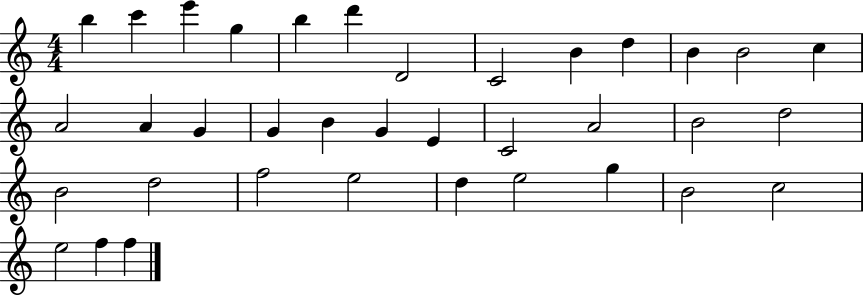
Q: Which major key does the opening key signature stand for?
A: C major